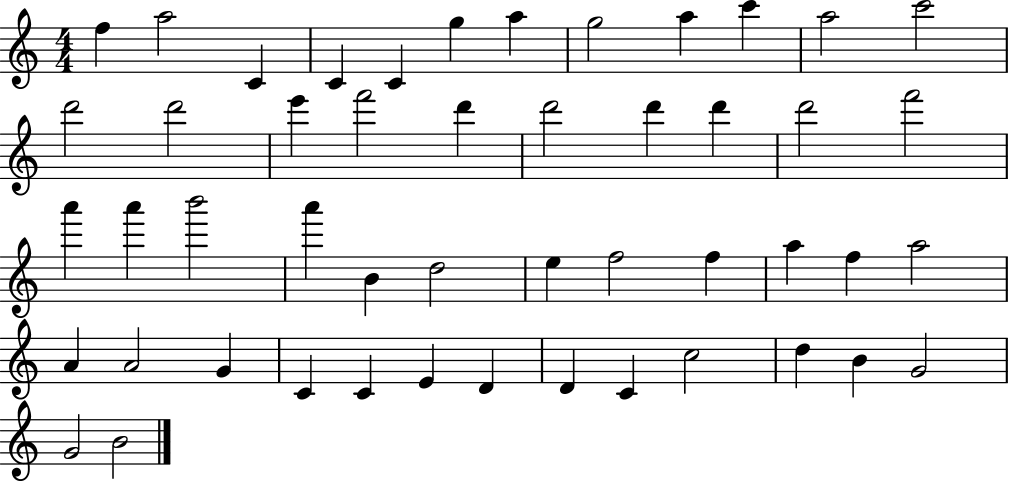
X:1
T:
M:4/4
L:1/8
K:C
f2 a4 C2 | C2 C2 g2 a2 | g4 a2 c'2 | a4 c'4 |
d'4 d'4 | e'2 f'4 d'2 | d'4 d'2 d'2 | d'4 f'4 |
a'2 a'2 b'4 | a'2 B2 d4 | e2 f4 f2 | a2 f2 a4 |
A2 A4 G2 | C2 C2 E2 D2 | D2 C2 c4 | d2 B2 G4 |
G4 B4 |]